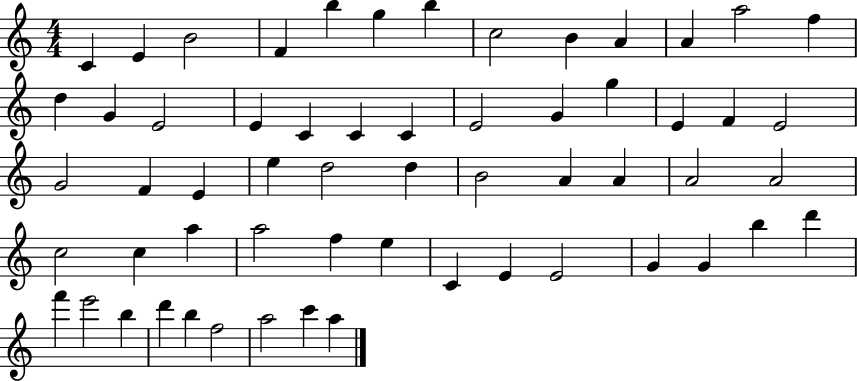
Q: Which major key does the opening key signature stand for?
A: C major